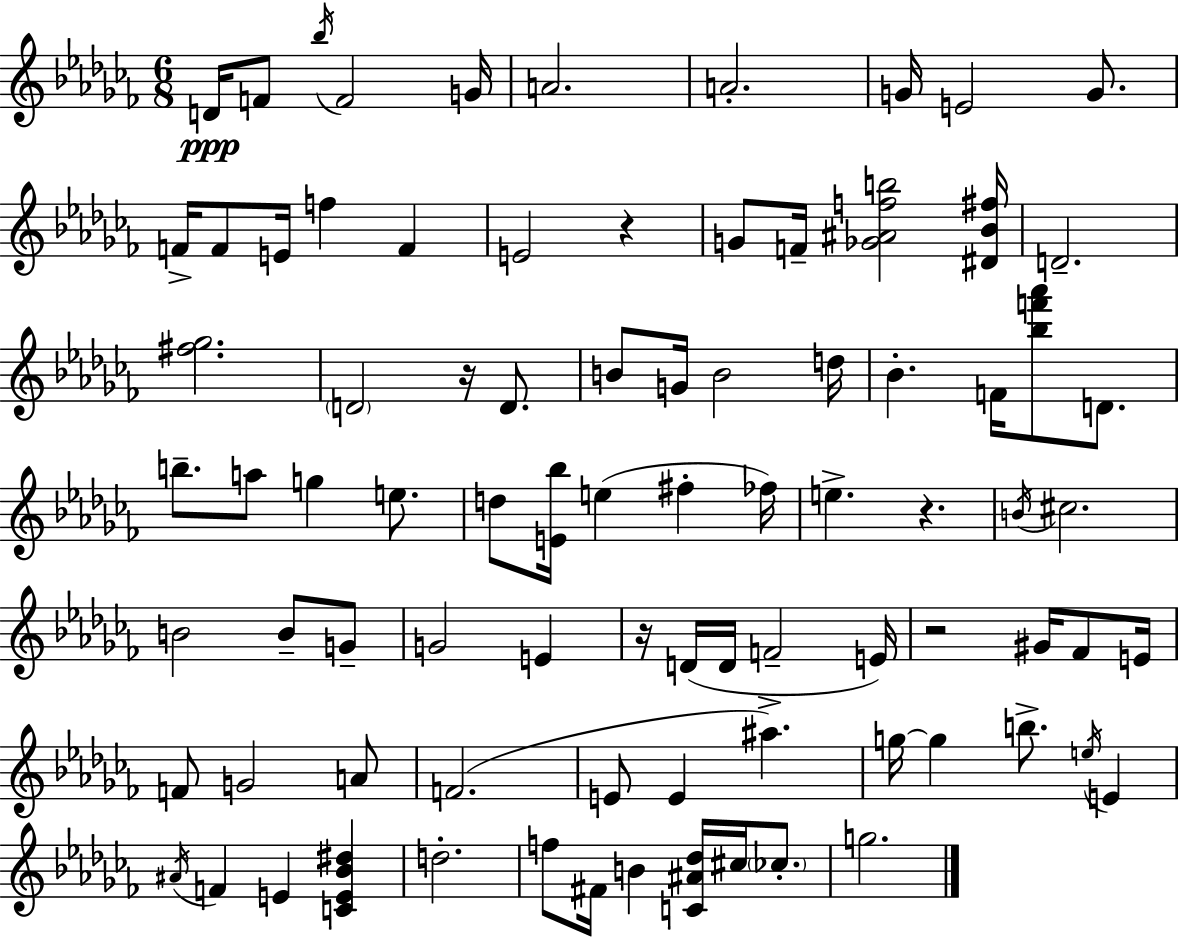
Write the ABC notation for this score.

X:1
T:
M:6/8
L:1/8
K:Abm
!ppp!=D/2 =F {/b/2} =F4 =G/2 | =A6 | .=A6 | =G/2 =E4 =G3/2 |
!accent!=F/2 =F =E/2 =f2 =F2 | =E4 z2 | =G !tenuto!=F/2 [_G^A=f=b]4 [^D_B^f]/2 | !tenuto!=D6 |
[^fg]6 | =D4 z/2 =D3/2 | =B =G/2 =B4 =d/2 | .B3 =F/2 [b=f'a'] =D3/2 |
!tenuto!=b3/2 =a =g2 =e3/2 | =d [=Eb]/2 (=e2 .^f2 _f/2) | !accent!=e3 z3 | {/=B/2} ^c6 |
=B4 !tenuto!=B !tenuto!=G | =G4 =E2 | z/2 (=D/2 =D/2 !tenuto!=F4 =E/2) | z4 ^G/2 F =E/2 |
=F =G4 =A | (=F6 | =E =E2 !accent!^a3) | =g/2- =g2 !accent!=b3/2 {/=e/2} =E2 |
{/^A/2} =F2 =E2 [=C=EB^d]2 | .=d6 | =f ^F/2 =B2 [=C^Ad]/2 ^c/2 ._c3/2 | =g6 |]